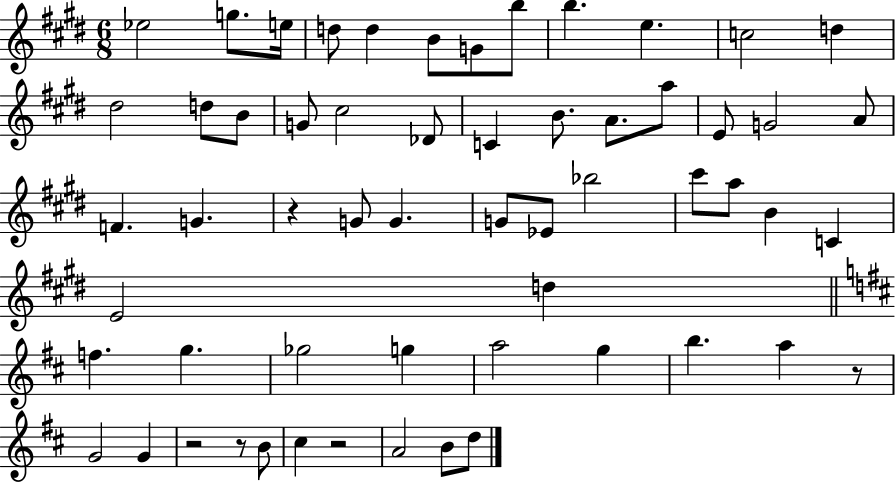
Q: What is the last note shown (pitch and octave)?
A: D5